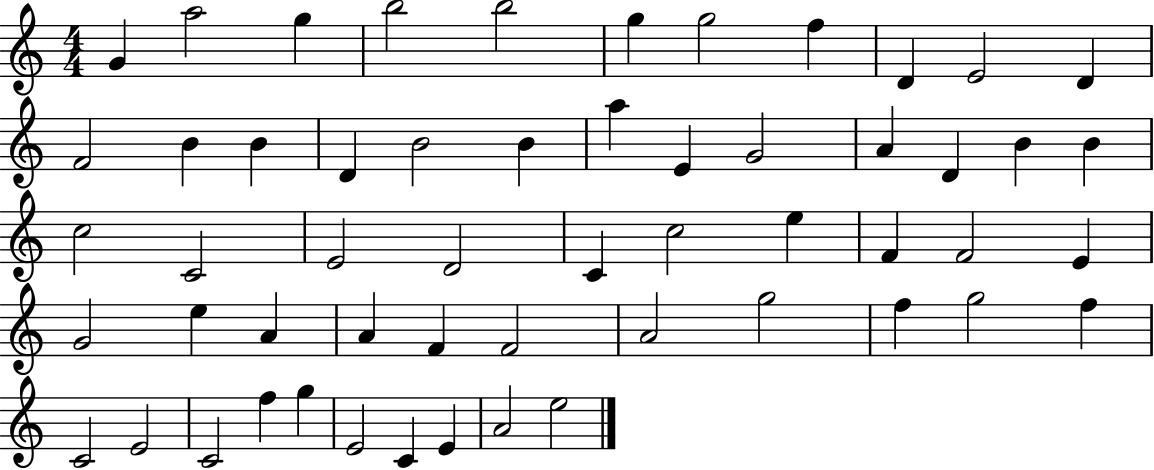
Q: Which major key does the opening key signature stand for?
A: C major